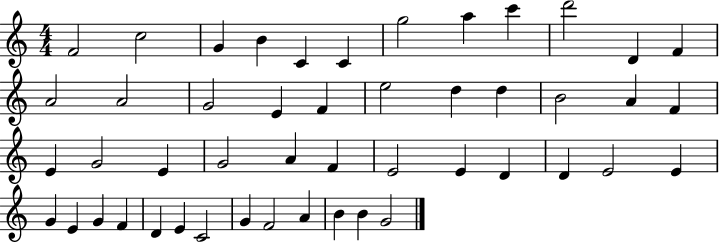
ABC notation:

X:1
T:
M:4/4
L:1/8
K:C
F4 c4 | G2 B2 C2 C2 | g4 a2 c'2 | d'4 D2 F2 |
A4 A4 | G4 E2 F2 | e4 d2 d2 | B4 A2 F2 |
E2 G4 E2 | G4 A2 F2 | E4 E2 D2 | D2 E4 E2 |
G2 E2 G2 F2 | D2 E2 C4 | G2 F4 A2 | B2 B2 G4 |]